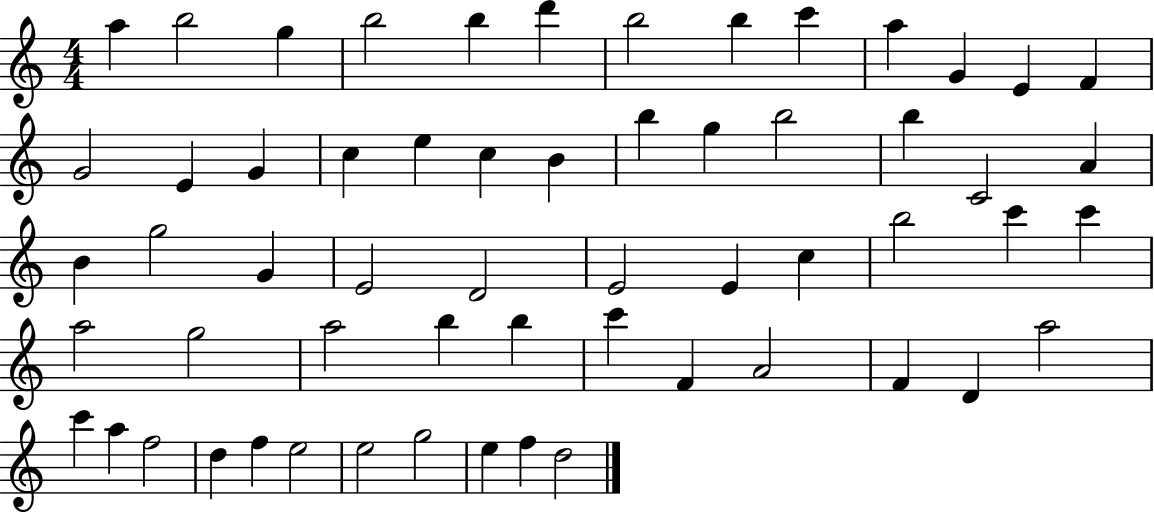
X:1
T:
M:4/4
L:1/8
K:C
a2 b4 g2 | b4 b2 d'2 | b4 b2 c'2 | a2 G2 E2 F2 |
G4 E2 G2 | c2 e2 c2 B2 | b2 g2 b4 | b2 C4 A2 |
B2 g4 G2 | E4 D4 | E4 E2 c2 | b4 c'2 c'2 |
a4 g4 | a4 b2 b2 | c'2 F2 A4 | F2 D2 a4 |
c'2 a2 f4 | d2 f2 e4 | e4 g4 | e2 f2 d4 |]